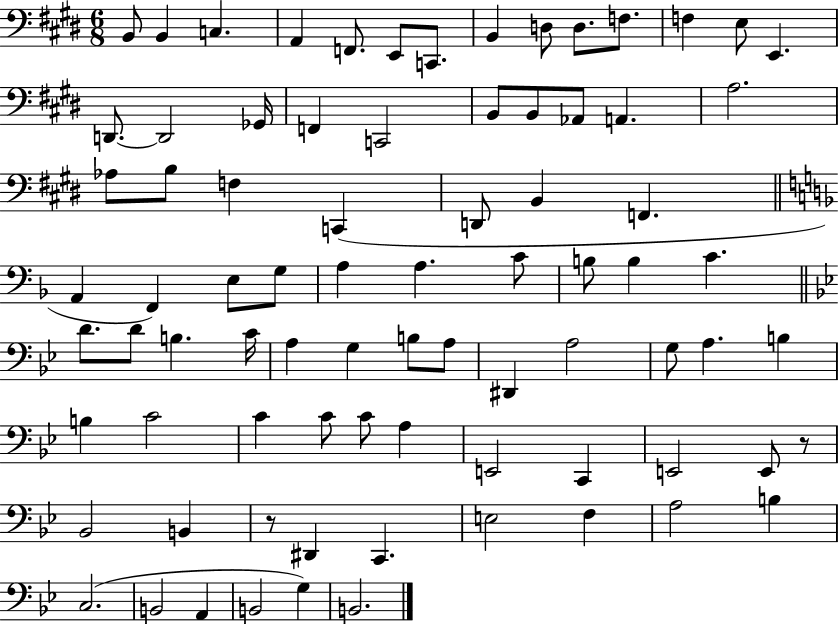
{
  \clef bass
  \numericTimeSignature
  \time 6/8
  \key e \major
  b,8 b,4 c4. | a,4 f,8. e,8 c,8. | b,4 d8 d8. f8. | f4 e8 e,4. | \break d,8.~ d,2 ges,16 | f,4 c,2 | b,8 b,8 aes,8 a,4. | a2. | \break aes8 b8 f4 c,4( | d,8 b,4 f,4. | \bar "||" \break \key f \major a,4 f,4) e8 g8 | a4 a4. c'8 | b8 b4 c'4. | \bar "||" \break \key bes \major d'8. d'8 b4. c'16 | a4 g4 b8 a8 | dis,4 a2 | g8 a4. b4 | \break b4 c'2 | c'4 c'8 c'8 a4 | e,2 c,4 | e,2 e,8 r8 | \break bes,2 b,4 | r8 dis,4 c,4. | e2 f4 | a2 b4 | \break c2.( | b,2 a,4 | b,2 g4) | b,2. | \break \bar "|."
}